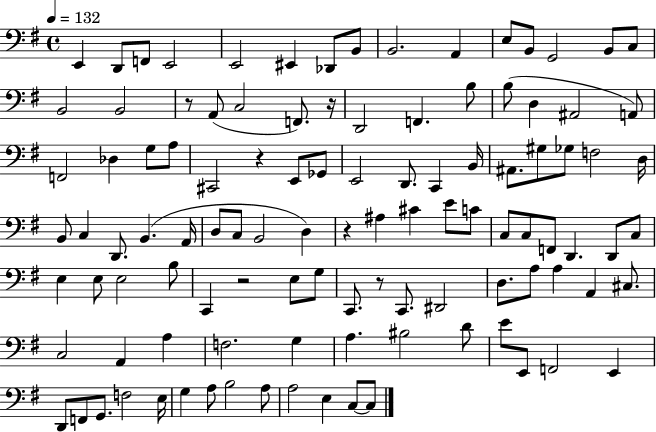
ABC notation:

X:1
T:
M:C
L:1/8
Q:1/4=132
K:G clef=bass
E,,2 D,, =F,, E,,4 | E,,4 ^E,,2 _D,, B,, | B,,6 A,,2 | E, B,, G,,4 B,, C, |
B,,4 B,,4 | z (A,, C,4 =F,,3/2) z/2 | D,,4 =F,,3 B, | (B, D,2 ^A,,4 =A,,) |
=F,,4 _D,2 G, A, | ^C,,4 z2 E,, _G,, | E,,4 D,,3/2 C,,2 B,,/2 | ^A,,3/2 ^G, _G, =F,4 D,/2 |
B,, C,2 D,,3/2 (B,,3 A,,/2 | D, C, B,,4 D,2) | z2 ^A,2 ^C2 E =C | C, C, =F,, D,,3 D,, C, |
E,2 E, E,4 B, | C,,2 z4 E, G, | C,,3/2 z C,,3/2 ^D,,4 | D,3/2 A, A,2 A,,2 ^C,3/2 |
C,4 A,,2 A,2 | =F,6 G,2 | A,3 ^B,4 D | E E,, =F,,4 E,,2 |
D,, =F,, G,,3/2 =F,4 E,/2 | G,2 A, B,4 A, | A,4 E,2 C,- C, |]